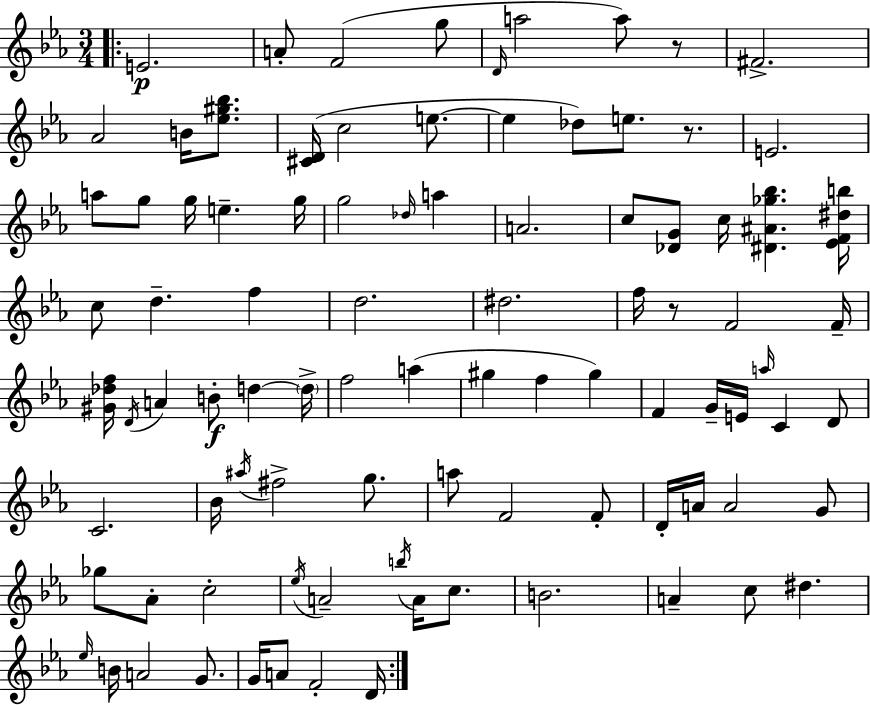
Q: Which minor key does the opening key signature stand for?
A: C minor